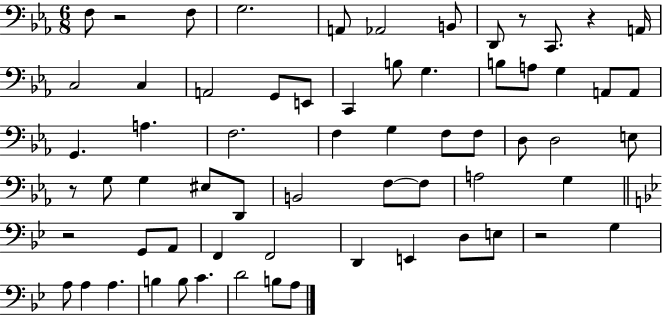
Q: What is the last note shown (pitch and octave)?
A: A3